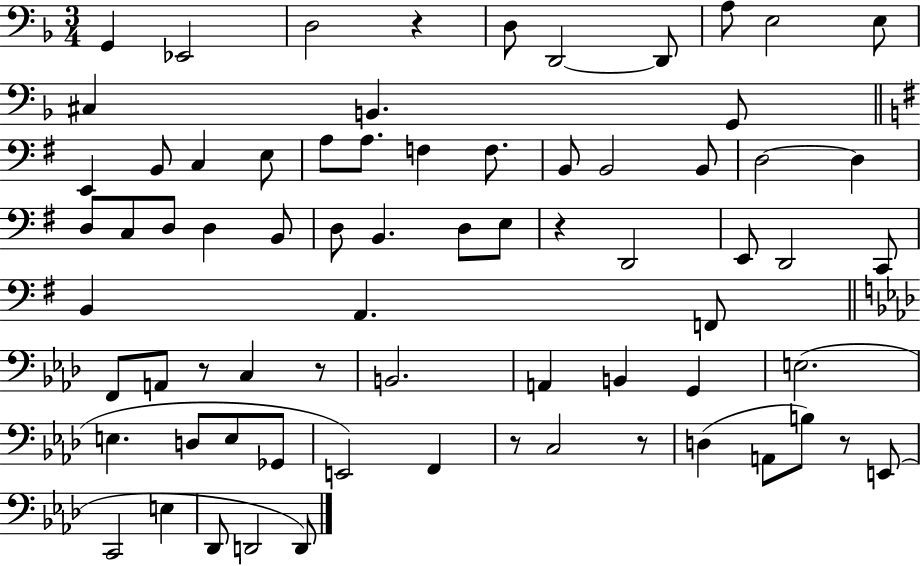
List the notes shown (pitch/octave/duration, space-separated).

G2/q Eb2/h D3/h R/q D3/e D2/h D2/e A3/e E3/h E3/e C#3/q B2/q. G2/e E2/q B2/e C3/q E3/e A3/e A3/e. F3/q F3/e. B2/e B2/h B2/e D3/h D3/q D3/e C3/e D3/e D3/q B2/e D3/e B2/q. D3/e E3/e R/q D2/h E2/e D2/h C2/e B2/q A2/q. F2/e F2/e A2/e R/e C3/q R/e B2/h. A2/q B2/q G2/q E3/h. E3/q. D3/e E3/e Gb2/e E2/h F2/q R/e C3/h R/e D3/q A2/e B3/e R/e E2/e C2/h E3/q Db2/e D2/h D2/e